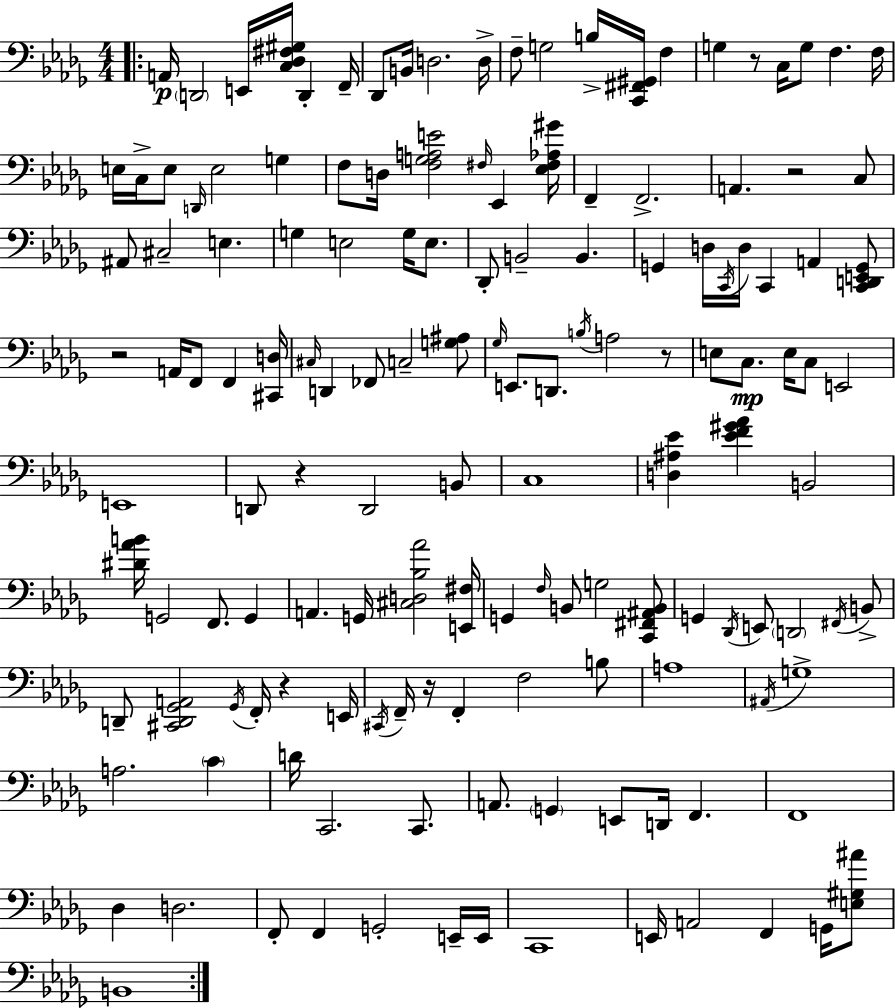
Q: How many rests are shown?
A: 7